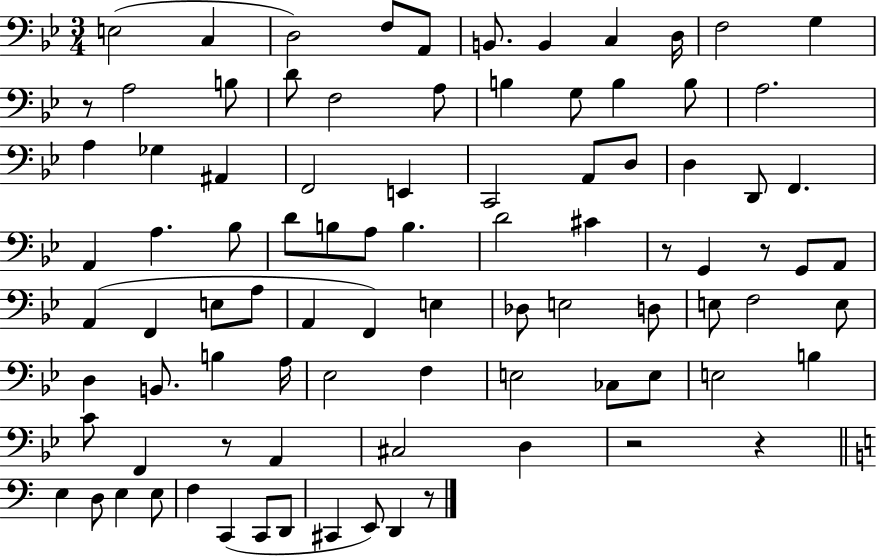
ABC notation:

X:1
T:
M:3/4
L:1/8
K:Bb clef=bass
(=E,4 C,2 | D,4) F, A,, | =B,,3/2 =B,,2 C,2 D,/2 | F,4 G,2 |
z A,4 =B, | D F,4 A, | =B,2 G, =B,2 =B, | A,6 |
A,2 _G,2 ^A,,2 | F,,4 =E,,2 | C,,4 A,, D, | D,2 D,, F,,3 |
A,,2 A,3 B, | D =B, A, =B,3 | D4 ^C2 | z G,,2 z G,, A,, |
(A,,2 F,,2 =E, A, | A,,2 F,,2) =E,2 | _D, =E,4 =D, | =E, F,4 =E, |
D,2 =B,,3/2 =B,2 A,/2 | E,4 F,2 | =E,4 _C, =E, | =E,4 =B,2 |
C F,,2 z A,,2 | ^C,4 D,2 | z4 z2 ||
K:C clef=bass
E,2 D, E,2 E, | F,2 (C,,2 C,, D,, | ^C,,2 E,,) D,,2 z |]